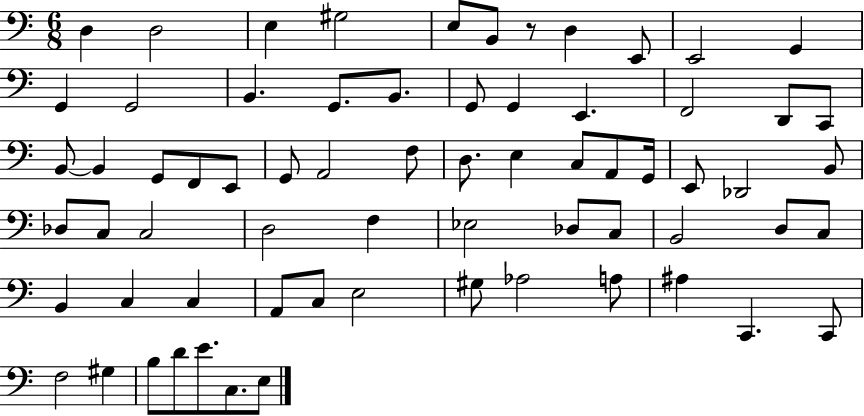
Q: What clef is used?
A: bass